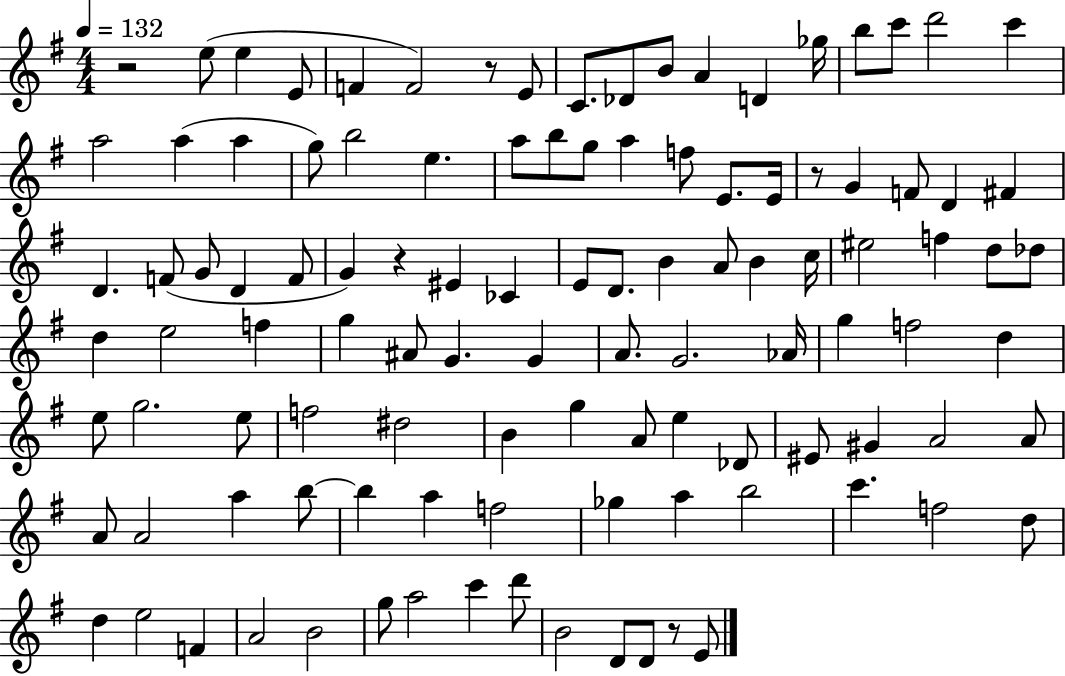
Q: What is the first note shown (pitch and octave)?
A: E5